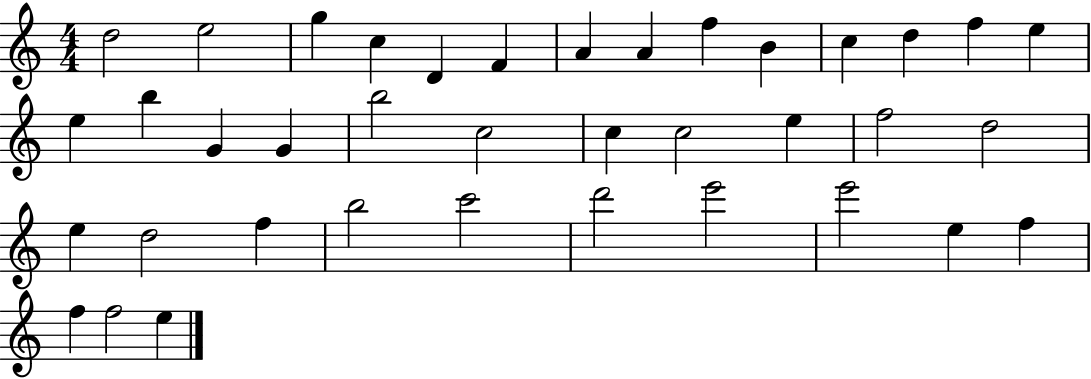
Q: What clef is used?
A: treble